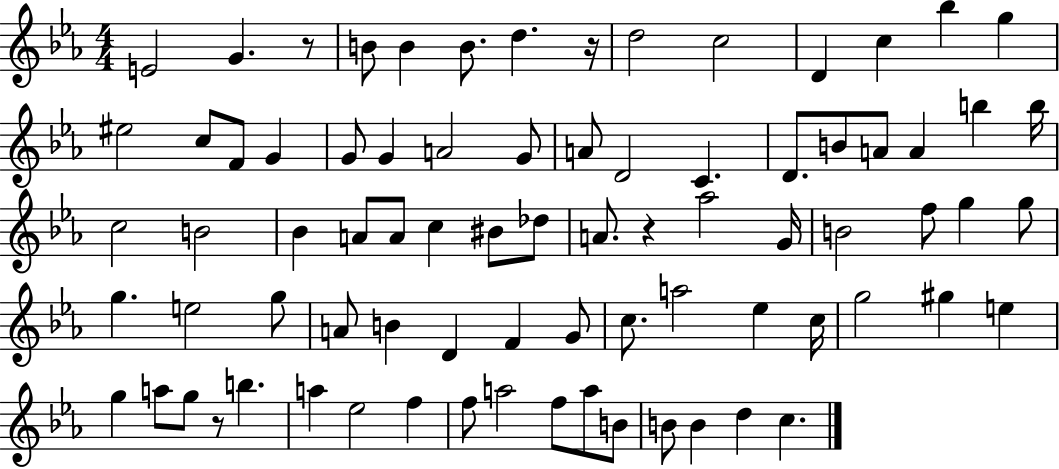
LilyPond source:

{
  \clef treble
  \numericTimeSignature
  \time 4/4
  \key ees \major
  e'2 g'4. r8 | b'8 b'4 b'8. d''4. r16 | d''2 c''2 | d'4 c''4 bes''4 g''4 | \break eis''2 c''8 f'8 g'4 | g'8 g'4 a'2 g'8 | a'8 d'2 c'4. | d'8. b'8 a'8 a'4 b''4 b''16 | \break c''2 b'2 | bes'4 a'8 a'8 c''4 bis'8 des''8 | a'8. r4 aes''2 g'16 | b'2 f''8 g''4 g''8 | \break g''4. e''2 g''8 | a'8 b'4 d'4 f'4 g'8 | c''8. a''2 ees''4 c''16 | g''2 gis''4 e''4 | \break g''4 a''8 g''8 r8 b''4. | a''4 ees''2 f''4 | f''8 a''2 f''8 a''8 b'8 | b'8 b'4 d''4 c''4. | \break \bar "|."
}